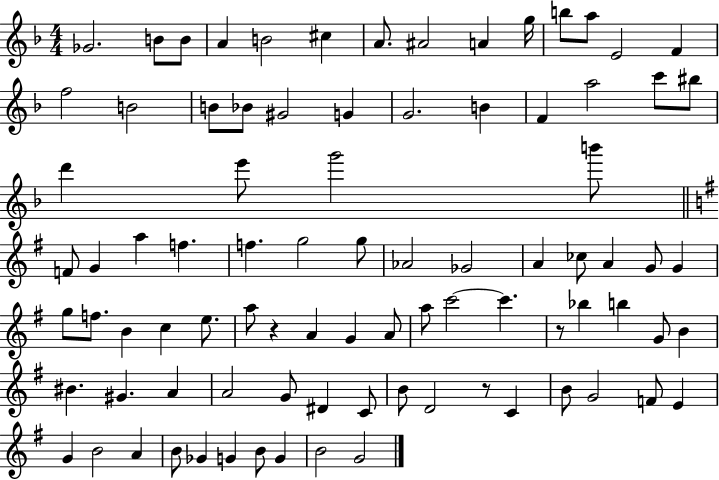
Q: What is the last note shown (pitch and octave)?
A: G4